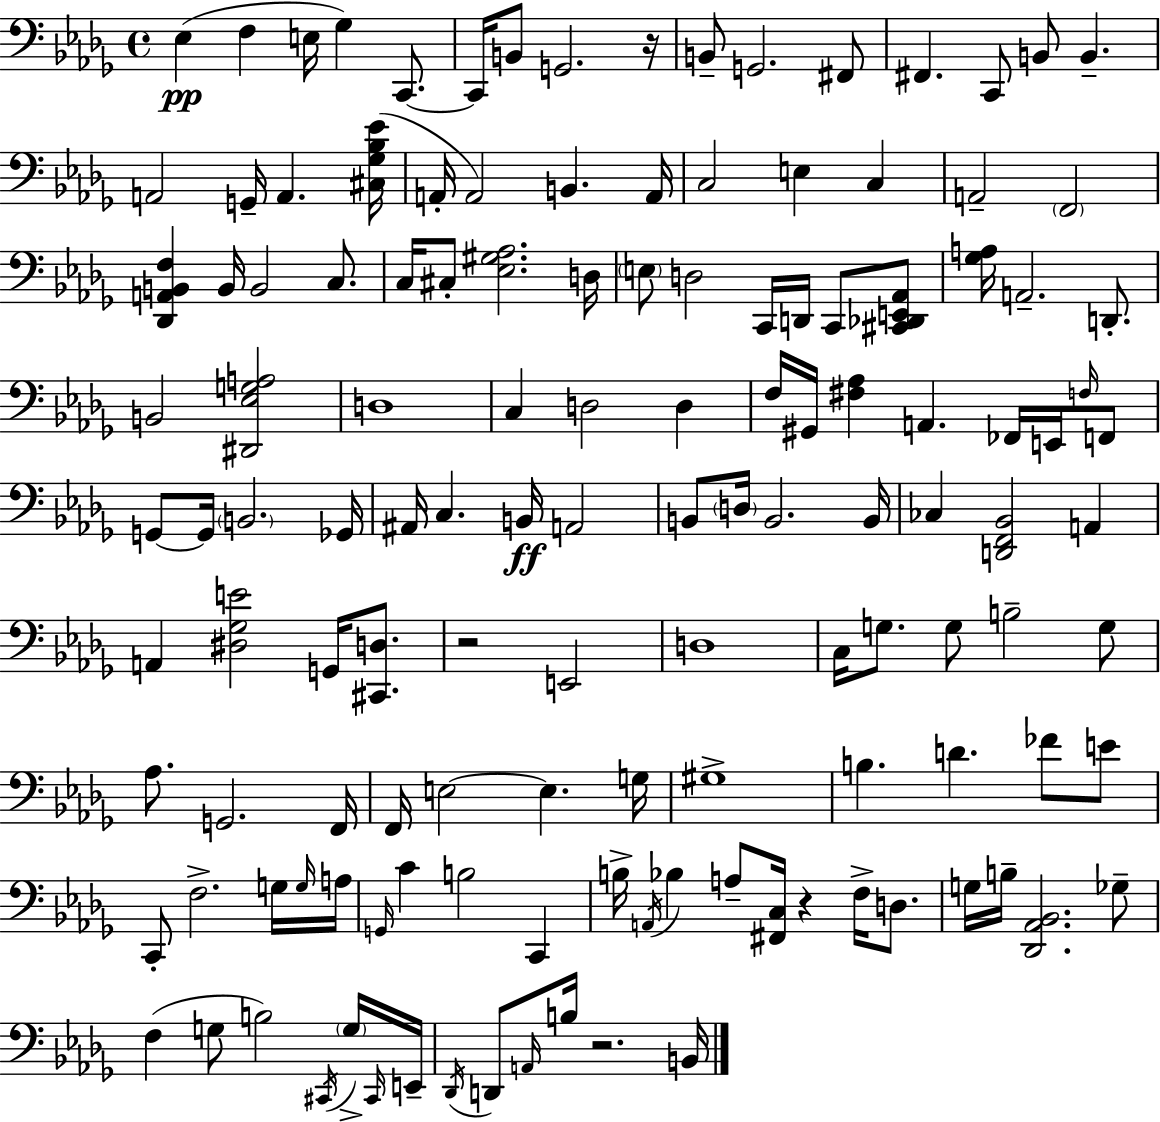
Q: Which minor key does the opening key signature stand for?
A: Bb minor